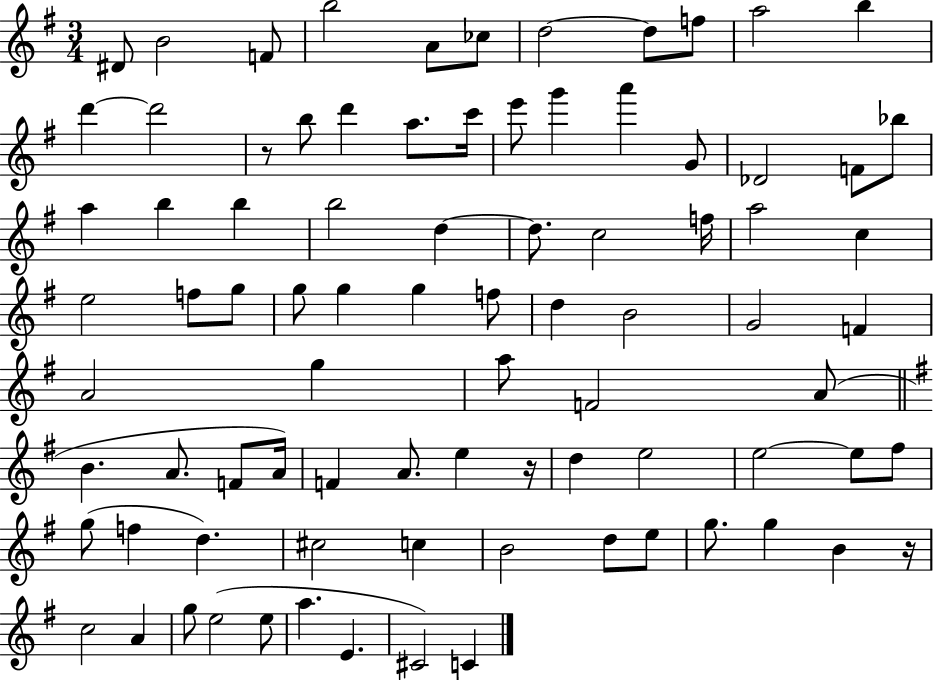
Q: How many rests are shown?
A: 3